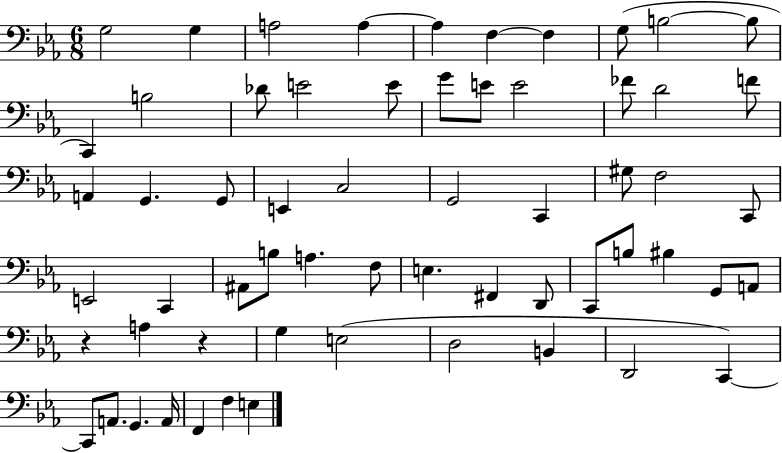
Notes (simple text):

G3/h G3/q A3/h A3/q A3/q F3/q F3/q G3/e B3/h B3/e C2/q B3/h Db4/e E4/h E4/e G4/e E4/e E4/h Fb4/e D4/h F4/e A2/q G2/q. G2/e E2/q C3/h G2/h C2/q G#3/e F3/h C2/e E2/h C2/q A#2/e B3/e A3/q. F3/e E3/q. F#2/q D2/e C2/e B3/e B#3/q G2/e A2/e R/q A3/q R/q G3/q E3/h D3/h B2/q D2/h C2/q C2/e A2/e. G2/q. A2/s F2/q F3/q E3/q